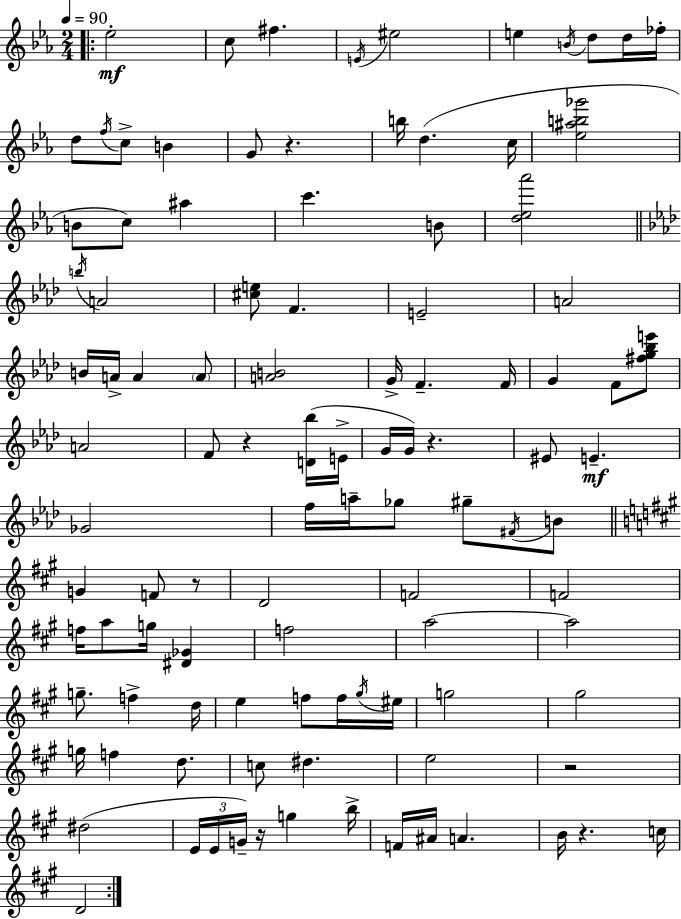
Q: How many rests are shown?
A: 7